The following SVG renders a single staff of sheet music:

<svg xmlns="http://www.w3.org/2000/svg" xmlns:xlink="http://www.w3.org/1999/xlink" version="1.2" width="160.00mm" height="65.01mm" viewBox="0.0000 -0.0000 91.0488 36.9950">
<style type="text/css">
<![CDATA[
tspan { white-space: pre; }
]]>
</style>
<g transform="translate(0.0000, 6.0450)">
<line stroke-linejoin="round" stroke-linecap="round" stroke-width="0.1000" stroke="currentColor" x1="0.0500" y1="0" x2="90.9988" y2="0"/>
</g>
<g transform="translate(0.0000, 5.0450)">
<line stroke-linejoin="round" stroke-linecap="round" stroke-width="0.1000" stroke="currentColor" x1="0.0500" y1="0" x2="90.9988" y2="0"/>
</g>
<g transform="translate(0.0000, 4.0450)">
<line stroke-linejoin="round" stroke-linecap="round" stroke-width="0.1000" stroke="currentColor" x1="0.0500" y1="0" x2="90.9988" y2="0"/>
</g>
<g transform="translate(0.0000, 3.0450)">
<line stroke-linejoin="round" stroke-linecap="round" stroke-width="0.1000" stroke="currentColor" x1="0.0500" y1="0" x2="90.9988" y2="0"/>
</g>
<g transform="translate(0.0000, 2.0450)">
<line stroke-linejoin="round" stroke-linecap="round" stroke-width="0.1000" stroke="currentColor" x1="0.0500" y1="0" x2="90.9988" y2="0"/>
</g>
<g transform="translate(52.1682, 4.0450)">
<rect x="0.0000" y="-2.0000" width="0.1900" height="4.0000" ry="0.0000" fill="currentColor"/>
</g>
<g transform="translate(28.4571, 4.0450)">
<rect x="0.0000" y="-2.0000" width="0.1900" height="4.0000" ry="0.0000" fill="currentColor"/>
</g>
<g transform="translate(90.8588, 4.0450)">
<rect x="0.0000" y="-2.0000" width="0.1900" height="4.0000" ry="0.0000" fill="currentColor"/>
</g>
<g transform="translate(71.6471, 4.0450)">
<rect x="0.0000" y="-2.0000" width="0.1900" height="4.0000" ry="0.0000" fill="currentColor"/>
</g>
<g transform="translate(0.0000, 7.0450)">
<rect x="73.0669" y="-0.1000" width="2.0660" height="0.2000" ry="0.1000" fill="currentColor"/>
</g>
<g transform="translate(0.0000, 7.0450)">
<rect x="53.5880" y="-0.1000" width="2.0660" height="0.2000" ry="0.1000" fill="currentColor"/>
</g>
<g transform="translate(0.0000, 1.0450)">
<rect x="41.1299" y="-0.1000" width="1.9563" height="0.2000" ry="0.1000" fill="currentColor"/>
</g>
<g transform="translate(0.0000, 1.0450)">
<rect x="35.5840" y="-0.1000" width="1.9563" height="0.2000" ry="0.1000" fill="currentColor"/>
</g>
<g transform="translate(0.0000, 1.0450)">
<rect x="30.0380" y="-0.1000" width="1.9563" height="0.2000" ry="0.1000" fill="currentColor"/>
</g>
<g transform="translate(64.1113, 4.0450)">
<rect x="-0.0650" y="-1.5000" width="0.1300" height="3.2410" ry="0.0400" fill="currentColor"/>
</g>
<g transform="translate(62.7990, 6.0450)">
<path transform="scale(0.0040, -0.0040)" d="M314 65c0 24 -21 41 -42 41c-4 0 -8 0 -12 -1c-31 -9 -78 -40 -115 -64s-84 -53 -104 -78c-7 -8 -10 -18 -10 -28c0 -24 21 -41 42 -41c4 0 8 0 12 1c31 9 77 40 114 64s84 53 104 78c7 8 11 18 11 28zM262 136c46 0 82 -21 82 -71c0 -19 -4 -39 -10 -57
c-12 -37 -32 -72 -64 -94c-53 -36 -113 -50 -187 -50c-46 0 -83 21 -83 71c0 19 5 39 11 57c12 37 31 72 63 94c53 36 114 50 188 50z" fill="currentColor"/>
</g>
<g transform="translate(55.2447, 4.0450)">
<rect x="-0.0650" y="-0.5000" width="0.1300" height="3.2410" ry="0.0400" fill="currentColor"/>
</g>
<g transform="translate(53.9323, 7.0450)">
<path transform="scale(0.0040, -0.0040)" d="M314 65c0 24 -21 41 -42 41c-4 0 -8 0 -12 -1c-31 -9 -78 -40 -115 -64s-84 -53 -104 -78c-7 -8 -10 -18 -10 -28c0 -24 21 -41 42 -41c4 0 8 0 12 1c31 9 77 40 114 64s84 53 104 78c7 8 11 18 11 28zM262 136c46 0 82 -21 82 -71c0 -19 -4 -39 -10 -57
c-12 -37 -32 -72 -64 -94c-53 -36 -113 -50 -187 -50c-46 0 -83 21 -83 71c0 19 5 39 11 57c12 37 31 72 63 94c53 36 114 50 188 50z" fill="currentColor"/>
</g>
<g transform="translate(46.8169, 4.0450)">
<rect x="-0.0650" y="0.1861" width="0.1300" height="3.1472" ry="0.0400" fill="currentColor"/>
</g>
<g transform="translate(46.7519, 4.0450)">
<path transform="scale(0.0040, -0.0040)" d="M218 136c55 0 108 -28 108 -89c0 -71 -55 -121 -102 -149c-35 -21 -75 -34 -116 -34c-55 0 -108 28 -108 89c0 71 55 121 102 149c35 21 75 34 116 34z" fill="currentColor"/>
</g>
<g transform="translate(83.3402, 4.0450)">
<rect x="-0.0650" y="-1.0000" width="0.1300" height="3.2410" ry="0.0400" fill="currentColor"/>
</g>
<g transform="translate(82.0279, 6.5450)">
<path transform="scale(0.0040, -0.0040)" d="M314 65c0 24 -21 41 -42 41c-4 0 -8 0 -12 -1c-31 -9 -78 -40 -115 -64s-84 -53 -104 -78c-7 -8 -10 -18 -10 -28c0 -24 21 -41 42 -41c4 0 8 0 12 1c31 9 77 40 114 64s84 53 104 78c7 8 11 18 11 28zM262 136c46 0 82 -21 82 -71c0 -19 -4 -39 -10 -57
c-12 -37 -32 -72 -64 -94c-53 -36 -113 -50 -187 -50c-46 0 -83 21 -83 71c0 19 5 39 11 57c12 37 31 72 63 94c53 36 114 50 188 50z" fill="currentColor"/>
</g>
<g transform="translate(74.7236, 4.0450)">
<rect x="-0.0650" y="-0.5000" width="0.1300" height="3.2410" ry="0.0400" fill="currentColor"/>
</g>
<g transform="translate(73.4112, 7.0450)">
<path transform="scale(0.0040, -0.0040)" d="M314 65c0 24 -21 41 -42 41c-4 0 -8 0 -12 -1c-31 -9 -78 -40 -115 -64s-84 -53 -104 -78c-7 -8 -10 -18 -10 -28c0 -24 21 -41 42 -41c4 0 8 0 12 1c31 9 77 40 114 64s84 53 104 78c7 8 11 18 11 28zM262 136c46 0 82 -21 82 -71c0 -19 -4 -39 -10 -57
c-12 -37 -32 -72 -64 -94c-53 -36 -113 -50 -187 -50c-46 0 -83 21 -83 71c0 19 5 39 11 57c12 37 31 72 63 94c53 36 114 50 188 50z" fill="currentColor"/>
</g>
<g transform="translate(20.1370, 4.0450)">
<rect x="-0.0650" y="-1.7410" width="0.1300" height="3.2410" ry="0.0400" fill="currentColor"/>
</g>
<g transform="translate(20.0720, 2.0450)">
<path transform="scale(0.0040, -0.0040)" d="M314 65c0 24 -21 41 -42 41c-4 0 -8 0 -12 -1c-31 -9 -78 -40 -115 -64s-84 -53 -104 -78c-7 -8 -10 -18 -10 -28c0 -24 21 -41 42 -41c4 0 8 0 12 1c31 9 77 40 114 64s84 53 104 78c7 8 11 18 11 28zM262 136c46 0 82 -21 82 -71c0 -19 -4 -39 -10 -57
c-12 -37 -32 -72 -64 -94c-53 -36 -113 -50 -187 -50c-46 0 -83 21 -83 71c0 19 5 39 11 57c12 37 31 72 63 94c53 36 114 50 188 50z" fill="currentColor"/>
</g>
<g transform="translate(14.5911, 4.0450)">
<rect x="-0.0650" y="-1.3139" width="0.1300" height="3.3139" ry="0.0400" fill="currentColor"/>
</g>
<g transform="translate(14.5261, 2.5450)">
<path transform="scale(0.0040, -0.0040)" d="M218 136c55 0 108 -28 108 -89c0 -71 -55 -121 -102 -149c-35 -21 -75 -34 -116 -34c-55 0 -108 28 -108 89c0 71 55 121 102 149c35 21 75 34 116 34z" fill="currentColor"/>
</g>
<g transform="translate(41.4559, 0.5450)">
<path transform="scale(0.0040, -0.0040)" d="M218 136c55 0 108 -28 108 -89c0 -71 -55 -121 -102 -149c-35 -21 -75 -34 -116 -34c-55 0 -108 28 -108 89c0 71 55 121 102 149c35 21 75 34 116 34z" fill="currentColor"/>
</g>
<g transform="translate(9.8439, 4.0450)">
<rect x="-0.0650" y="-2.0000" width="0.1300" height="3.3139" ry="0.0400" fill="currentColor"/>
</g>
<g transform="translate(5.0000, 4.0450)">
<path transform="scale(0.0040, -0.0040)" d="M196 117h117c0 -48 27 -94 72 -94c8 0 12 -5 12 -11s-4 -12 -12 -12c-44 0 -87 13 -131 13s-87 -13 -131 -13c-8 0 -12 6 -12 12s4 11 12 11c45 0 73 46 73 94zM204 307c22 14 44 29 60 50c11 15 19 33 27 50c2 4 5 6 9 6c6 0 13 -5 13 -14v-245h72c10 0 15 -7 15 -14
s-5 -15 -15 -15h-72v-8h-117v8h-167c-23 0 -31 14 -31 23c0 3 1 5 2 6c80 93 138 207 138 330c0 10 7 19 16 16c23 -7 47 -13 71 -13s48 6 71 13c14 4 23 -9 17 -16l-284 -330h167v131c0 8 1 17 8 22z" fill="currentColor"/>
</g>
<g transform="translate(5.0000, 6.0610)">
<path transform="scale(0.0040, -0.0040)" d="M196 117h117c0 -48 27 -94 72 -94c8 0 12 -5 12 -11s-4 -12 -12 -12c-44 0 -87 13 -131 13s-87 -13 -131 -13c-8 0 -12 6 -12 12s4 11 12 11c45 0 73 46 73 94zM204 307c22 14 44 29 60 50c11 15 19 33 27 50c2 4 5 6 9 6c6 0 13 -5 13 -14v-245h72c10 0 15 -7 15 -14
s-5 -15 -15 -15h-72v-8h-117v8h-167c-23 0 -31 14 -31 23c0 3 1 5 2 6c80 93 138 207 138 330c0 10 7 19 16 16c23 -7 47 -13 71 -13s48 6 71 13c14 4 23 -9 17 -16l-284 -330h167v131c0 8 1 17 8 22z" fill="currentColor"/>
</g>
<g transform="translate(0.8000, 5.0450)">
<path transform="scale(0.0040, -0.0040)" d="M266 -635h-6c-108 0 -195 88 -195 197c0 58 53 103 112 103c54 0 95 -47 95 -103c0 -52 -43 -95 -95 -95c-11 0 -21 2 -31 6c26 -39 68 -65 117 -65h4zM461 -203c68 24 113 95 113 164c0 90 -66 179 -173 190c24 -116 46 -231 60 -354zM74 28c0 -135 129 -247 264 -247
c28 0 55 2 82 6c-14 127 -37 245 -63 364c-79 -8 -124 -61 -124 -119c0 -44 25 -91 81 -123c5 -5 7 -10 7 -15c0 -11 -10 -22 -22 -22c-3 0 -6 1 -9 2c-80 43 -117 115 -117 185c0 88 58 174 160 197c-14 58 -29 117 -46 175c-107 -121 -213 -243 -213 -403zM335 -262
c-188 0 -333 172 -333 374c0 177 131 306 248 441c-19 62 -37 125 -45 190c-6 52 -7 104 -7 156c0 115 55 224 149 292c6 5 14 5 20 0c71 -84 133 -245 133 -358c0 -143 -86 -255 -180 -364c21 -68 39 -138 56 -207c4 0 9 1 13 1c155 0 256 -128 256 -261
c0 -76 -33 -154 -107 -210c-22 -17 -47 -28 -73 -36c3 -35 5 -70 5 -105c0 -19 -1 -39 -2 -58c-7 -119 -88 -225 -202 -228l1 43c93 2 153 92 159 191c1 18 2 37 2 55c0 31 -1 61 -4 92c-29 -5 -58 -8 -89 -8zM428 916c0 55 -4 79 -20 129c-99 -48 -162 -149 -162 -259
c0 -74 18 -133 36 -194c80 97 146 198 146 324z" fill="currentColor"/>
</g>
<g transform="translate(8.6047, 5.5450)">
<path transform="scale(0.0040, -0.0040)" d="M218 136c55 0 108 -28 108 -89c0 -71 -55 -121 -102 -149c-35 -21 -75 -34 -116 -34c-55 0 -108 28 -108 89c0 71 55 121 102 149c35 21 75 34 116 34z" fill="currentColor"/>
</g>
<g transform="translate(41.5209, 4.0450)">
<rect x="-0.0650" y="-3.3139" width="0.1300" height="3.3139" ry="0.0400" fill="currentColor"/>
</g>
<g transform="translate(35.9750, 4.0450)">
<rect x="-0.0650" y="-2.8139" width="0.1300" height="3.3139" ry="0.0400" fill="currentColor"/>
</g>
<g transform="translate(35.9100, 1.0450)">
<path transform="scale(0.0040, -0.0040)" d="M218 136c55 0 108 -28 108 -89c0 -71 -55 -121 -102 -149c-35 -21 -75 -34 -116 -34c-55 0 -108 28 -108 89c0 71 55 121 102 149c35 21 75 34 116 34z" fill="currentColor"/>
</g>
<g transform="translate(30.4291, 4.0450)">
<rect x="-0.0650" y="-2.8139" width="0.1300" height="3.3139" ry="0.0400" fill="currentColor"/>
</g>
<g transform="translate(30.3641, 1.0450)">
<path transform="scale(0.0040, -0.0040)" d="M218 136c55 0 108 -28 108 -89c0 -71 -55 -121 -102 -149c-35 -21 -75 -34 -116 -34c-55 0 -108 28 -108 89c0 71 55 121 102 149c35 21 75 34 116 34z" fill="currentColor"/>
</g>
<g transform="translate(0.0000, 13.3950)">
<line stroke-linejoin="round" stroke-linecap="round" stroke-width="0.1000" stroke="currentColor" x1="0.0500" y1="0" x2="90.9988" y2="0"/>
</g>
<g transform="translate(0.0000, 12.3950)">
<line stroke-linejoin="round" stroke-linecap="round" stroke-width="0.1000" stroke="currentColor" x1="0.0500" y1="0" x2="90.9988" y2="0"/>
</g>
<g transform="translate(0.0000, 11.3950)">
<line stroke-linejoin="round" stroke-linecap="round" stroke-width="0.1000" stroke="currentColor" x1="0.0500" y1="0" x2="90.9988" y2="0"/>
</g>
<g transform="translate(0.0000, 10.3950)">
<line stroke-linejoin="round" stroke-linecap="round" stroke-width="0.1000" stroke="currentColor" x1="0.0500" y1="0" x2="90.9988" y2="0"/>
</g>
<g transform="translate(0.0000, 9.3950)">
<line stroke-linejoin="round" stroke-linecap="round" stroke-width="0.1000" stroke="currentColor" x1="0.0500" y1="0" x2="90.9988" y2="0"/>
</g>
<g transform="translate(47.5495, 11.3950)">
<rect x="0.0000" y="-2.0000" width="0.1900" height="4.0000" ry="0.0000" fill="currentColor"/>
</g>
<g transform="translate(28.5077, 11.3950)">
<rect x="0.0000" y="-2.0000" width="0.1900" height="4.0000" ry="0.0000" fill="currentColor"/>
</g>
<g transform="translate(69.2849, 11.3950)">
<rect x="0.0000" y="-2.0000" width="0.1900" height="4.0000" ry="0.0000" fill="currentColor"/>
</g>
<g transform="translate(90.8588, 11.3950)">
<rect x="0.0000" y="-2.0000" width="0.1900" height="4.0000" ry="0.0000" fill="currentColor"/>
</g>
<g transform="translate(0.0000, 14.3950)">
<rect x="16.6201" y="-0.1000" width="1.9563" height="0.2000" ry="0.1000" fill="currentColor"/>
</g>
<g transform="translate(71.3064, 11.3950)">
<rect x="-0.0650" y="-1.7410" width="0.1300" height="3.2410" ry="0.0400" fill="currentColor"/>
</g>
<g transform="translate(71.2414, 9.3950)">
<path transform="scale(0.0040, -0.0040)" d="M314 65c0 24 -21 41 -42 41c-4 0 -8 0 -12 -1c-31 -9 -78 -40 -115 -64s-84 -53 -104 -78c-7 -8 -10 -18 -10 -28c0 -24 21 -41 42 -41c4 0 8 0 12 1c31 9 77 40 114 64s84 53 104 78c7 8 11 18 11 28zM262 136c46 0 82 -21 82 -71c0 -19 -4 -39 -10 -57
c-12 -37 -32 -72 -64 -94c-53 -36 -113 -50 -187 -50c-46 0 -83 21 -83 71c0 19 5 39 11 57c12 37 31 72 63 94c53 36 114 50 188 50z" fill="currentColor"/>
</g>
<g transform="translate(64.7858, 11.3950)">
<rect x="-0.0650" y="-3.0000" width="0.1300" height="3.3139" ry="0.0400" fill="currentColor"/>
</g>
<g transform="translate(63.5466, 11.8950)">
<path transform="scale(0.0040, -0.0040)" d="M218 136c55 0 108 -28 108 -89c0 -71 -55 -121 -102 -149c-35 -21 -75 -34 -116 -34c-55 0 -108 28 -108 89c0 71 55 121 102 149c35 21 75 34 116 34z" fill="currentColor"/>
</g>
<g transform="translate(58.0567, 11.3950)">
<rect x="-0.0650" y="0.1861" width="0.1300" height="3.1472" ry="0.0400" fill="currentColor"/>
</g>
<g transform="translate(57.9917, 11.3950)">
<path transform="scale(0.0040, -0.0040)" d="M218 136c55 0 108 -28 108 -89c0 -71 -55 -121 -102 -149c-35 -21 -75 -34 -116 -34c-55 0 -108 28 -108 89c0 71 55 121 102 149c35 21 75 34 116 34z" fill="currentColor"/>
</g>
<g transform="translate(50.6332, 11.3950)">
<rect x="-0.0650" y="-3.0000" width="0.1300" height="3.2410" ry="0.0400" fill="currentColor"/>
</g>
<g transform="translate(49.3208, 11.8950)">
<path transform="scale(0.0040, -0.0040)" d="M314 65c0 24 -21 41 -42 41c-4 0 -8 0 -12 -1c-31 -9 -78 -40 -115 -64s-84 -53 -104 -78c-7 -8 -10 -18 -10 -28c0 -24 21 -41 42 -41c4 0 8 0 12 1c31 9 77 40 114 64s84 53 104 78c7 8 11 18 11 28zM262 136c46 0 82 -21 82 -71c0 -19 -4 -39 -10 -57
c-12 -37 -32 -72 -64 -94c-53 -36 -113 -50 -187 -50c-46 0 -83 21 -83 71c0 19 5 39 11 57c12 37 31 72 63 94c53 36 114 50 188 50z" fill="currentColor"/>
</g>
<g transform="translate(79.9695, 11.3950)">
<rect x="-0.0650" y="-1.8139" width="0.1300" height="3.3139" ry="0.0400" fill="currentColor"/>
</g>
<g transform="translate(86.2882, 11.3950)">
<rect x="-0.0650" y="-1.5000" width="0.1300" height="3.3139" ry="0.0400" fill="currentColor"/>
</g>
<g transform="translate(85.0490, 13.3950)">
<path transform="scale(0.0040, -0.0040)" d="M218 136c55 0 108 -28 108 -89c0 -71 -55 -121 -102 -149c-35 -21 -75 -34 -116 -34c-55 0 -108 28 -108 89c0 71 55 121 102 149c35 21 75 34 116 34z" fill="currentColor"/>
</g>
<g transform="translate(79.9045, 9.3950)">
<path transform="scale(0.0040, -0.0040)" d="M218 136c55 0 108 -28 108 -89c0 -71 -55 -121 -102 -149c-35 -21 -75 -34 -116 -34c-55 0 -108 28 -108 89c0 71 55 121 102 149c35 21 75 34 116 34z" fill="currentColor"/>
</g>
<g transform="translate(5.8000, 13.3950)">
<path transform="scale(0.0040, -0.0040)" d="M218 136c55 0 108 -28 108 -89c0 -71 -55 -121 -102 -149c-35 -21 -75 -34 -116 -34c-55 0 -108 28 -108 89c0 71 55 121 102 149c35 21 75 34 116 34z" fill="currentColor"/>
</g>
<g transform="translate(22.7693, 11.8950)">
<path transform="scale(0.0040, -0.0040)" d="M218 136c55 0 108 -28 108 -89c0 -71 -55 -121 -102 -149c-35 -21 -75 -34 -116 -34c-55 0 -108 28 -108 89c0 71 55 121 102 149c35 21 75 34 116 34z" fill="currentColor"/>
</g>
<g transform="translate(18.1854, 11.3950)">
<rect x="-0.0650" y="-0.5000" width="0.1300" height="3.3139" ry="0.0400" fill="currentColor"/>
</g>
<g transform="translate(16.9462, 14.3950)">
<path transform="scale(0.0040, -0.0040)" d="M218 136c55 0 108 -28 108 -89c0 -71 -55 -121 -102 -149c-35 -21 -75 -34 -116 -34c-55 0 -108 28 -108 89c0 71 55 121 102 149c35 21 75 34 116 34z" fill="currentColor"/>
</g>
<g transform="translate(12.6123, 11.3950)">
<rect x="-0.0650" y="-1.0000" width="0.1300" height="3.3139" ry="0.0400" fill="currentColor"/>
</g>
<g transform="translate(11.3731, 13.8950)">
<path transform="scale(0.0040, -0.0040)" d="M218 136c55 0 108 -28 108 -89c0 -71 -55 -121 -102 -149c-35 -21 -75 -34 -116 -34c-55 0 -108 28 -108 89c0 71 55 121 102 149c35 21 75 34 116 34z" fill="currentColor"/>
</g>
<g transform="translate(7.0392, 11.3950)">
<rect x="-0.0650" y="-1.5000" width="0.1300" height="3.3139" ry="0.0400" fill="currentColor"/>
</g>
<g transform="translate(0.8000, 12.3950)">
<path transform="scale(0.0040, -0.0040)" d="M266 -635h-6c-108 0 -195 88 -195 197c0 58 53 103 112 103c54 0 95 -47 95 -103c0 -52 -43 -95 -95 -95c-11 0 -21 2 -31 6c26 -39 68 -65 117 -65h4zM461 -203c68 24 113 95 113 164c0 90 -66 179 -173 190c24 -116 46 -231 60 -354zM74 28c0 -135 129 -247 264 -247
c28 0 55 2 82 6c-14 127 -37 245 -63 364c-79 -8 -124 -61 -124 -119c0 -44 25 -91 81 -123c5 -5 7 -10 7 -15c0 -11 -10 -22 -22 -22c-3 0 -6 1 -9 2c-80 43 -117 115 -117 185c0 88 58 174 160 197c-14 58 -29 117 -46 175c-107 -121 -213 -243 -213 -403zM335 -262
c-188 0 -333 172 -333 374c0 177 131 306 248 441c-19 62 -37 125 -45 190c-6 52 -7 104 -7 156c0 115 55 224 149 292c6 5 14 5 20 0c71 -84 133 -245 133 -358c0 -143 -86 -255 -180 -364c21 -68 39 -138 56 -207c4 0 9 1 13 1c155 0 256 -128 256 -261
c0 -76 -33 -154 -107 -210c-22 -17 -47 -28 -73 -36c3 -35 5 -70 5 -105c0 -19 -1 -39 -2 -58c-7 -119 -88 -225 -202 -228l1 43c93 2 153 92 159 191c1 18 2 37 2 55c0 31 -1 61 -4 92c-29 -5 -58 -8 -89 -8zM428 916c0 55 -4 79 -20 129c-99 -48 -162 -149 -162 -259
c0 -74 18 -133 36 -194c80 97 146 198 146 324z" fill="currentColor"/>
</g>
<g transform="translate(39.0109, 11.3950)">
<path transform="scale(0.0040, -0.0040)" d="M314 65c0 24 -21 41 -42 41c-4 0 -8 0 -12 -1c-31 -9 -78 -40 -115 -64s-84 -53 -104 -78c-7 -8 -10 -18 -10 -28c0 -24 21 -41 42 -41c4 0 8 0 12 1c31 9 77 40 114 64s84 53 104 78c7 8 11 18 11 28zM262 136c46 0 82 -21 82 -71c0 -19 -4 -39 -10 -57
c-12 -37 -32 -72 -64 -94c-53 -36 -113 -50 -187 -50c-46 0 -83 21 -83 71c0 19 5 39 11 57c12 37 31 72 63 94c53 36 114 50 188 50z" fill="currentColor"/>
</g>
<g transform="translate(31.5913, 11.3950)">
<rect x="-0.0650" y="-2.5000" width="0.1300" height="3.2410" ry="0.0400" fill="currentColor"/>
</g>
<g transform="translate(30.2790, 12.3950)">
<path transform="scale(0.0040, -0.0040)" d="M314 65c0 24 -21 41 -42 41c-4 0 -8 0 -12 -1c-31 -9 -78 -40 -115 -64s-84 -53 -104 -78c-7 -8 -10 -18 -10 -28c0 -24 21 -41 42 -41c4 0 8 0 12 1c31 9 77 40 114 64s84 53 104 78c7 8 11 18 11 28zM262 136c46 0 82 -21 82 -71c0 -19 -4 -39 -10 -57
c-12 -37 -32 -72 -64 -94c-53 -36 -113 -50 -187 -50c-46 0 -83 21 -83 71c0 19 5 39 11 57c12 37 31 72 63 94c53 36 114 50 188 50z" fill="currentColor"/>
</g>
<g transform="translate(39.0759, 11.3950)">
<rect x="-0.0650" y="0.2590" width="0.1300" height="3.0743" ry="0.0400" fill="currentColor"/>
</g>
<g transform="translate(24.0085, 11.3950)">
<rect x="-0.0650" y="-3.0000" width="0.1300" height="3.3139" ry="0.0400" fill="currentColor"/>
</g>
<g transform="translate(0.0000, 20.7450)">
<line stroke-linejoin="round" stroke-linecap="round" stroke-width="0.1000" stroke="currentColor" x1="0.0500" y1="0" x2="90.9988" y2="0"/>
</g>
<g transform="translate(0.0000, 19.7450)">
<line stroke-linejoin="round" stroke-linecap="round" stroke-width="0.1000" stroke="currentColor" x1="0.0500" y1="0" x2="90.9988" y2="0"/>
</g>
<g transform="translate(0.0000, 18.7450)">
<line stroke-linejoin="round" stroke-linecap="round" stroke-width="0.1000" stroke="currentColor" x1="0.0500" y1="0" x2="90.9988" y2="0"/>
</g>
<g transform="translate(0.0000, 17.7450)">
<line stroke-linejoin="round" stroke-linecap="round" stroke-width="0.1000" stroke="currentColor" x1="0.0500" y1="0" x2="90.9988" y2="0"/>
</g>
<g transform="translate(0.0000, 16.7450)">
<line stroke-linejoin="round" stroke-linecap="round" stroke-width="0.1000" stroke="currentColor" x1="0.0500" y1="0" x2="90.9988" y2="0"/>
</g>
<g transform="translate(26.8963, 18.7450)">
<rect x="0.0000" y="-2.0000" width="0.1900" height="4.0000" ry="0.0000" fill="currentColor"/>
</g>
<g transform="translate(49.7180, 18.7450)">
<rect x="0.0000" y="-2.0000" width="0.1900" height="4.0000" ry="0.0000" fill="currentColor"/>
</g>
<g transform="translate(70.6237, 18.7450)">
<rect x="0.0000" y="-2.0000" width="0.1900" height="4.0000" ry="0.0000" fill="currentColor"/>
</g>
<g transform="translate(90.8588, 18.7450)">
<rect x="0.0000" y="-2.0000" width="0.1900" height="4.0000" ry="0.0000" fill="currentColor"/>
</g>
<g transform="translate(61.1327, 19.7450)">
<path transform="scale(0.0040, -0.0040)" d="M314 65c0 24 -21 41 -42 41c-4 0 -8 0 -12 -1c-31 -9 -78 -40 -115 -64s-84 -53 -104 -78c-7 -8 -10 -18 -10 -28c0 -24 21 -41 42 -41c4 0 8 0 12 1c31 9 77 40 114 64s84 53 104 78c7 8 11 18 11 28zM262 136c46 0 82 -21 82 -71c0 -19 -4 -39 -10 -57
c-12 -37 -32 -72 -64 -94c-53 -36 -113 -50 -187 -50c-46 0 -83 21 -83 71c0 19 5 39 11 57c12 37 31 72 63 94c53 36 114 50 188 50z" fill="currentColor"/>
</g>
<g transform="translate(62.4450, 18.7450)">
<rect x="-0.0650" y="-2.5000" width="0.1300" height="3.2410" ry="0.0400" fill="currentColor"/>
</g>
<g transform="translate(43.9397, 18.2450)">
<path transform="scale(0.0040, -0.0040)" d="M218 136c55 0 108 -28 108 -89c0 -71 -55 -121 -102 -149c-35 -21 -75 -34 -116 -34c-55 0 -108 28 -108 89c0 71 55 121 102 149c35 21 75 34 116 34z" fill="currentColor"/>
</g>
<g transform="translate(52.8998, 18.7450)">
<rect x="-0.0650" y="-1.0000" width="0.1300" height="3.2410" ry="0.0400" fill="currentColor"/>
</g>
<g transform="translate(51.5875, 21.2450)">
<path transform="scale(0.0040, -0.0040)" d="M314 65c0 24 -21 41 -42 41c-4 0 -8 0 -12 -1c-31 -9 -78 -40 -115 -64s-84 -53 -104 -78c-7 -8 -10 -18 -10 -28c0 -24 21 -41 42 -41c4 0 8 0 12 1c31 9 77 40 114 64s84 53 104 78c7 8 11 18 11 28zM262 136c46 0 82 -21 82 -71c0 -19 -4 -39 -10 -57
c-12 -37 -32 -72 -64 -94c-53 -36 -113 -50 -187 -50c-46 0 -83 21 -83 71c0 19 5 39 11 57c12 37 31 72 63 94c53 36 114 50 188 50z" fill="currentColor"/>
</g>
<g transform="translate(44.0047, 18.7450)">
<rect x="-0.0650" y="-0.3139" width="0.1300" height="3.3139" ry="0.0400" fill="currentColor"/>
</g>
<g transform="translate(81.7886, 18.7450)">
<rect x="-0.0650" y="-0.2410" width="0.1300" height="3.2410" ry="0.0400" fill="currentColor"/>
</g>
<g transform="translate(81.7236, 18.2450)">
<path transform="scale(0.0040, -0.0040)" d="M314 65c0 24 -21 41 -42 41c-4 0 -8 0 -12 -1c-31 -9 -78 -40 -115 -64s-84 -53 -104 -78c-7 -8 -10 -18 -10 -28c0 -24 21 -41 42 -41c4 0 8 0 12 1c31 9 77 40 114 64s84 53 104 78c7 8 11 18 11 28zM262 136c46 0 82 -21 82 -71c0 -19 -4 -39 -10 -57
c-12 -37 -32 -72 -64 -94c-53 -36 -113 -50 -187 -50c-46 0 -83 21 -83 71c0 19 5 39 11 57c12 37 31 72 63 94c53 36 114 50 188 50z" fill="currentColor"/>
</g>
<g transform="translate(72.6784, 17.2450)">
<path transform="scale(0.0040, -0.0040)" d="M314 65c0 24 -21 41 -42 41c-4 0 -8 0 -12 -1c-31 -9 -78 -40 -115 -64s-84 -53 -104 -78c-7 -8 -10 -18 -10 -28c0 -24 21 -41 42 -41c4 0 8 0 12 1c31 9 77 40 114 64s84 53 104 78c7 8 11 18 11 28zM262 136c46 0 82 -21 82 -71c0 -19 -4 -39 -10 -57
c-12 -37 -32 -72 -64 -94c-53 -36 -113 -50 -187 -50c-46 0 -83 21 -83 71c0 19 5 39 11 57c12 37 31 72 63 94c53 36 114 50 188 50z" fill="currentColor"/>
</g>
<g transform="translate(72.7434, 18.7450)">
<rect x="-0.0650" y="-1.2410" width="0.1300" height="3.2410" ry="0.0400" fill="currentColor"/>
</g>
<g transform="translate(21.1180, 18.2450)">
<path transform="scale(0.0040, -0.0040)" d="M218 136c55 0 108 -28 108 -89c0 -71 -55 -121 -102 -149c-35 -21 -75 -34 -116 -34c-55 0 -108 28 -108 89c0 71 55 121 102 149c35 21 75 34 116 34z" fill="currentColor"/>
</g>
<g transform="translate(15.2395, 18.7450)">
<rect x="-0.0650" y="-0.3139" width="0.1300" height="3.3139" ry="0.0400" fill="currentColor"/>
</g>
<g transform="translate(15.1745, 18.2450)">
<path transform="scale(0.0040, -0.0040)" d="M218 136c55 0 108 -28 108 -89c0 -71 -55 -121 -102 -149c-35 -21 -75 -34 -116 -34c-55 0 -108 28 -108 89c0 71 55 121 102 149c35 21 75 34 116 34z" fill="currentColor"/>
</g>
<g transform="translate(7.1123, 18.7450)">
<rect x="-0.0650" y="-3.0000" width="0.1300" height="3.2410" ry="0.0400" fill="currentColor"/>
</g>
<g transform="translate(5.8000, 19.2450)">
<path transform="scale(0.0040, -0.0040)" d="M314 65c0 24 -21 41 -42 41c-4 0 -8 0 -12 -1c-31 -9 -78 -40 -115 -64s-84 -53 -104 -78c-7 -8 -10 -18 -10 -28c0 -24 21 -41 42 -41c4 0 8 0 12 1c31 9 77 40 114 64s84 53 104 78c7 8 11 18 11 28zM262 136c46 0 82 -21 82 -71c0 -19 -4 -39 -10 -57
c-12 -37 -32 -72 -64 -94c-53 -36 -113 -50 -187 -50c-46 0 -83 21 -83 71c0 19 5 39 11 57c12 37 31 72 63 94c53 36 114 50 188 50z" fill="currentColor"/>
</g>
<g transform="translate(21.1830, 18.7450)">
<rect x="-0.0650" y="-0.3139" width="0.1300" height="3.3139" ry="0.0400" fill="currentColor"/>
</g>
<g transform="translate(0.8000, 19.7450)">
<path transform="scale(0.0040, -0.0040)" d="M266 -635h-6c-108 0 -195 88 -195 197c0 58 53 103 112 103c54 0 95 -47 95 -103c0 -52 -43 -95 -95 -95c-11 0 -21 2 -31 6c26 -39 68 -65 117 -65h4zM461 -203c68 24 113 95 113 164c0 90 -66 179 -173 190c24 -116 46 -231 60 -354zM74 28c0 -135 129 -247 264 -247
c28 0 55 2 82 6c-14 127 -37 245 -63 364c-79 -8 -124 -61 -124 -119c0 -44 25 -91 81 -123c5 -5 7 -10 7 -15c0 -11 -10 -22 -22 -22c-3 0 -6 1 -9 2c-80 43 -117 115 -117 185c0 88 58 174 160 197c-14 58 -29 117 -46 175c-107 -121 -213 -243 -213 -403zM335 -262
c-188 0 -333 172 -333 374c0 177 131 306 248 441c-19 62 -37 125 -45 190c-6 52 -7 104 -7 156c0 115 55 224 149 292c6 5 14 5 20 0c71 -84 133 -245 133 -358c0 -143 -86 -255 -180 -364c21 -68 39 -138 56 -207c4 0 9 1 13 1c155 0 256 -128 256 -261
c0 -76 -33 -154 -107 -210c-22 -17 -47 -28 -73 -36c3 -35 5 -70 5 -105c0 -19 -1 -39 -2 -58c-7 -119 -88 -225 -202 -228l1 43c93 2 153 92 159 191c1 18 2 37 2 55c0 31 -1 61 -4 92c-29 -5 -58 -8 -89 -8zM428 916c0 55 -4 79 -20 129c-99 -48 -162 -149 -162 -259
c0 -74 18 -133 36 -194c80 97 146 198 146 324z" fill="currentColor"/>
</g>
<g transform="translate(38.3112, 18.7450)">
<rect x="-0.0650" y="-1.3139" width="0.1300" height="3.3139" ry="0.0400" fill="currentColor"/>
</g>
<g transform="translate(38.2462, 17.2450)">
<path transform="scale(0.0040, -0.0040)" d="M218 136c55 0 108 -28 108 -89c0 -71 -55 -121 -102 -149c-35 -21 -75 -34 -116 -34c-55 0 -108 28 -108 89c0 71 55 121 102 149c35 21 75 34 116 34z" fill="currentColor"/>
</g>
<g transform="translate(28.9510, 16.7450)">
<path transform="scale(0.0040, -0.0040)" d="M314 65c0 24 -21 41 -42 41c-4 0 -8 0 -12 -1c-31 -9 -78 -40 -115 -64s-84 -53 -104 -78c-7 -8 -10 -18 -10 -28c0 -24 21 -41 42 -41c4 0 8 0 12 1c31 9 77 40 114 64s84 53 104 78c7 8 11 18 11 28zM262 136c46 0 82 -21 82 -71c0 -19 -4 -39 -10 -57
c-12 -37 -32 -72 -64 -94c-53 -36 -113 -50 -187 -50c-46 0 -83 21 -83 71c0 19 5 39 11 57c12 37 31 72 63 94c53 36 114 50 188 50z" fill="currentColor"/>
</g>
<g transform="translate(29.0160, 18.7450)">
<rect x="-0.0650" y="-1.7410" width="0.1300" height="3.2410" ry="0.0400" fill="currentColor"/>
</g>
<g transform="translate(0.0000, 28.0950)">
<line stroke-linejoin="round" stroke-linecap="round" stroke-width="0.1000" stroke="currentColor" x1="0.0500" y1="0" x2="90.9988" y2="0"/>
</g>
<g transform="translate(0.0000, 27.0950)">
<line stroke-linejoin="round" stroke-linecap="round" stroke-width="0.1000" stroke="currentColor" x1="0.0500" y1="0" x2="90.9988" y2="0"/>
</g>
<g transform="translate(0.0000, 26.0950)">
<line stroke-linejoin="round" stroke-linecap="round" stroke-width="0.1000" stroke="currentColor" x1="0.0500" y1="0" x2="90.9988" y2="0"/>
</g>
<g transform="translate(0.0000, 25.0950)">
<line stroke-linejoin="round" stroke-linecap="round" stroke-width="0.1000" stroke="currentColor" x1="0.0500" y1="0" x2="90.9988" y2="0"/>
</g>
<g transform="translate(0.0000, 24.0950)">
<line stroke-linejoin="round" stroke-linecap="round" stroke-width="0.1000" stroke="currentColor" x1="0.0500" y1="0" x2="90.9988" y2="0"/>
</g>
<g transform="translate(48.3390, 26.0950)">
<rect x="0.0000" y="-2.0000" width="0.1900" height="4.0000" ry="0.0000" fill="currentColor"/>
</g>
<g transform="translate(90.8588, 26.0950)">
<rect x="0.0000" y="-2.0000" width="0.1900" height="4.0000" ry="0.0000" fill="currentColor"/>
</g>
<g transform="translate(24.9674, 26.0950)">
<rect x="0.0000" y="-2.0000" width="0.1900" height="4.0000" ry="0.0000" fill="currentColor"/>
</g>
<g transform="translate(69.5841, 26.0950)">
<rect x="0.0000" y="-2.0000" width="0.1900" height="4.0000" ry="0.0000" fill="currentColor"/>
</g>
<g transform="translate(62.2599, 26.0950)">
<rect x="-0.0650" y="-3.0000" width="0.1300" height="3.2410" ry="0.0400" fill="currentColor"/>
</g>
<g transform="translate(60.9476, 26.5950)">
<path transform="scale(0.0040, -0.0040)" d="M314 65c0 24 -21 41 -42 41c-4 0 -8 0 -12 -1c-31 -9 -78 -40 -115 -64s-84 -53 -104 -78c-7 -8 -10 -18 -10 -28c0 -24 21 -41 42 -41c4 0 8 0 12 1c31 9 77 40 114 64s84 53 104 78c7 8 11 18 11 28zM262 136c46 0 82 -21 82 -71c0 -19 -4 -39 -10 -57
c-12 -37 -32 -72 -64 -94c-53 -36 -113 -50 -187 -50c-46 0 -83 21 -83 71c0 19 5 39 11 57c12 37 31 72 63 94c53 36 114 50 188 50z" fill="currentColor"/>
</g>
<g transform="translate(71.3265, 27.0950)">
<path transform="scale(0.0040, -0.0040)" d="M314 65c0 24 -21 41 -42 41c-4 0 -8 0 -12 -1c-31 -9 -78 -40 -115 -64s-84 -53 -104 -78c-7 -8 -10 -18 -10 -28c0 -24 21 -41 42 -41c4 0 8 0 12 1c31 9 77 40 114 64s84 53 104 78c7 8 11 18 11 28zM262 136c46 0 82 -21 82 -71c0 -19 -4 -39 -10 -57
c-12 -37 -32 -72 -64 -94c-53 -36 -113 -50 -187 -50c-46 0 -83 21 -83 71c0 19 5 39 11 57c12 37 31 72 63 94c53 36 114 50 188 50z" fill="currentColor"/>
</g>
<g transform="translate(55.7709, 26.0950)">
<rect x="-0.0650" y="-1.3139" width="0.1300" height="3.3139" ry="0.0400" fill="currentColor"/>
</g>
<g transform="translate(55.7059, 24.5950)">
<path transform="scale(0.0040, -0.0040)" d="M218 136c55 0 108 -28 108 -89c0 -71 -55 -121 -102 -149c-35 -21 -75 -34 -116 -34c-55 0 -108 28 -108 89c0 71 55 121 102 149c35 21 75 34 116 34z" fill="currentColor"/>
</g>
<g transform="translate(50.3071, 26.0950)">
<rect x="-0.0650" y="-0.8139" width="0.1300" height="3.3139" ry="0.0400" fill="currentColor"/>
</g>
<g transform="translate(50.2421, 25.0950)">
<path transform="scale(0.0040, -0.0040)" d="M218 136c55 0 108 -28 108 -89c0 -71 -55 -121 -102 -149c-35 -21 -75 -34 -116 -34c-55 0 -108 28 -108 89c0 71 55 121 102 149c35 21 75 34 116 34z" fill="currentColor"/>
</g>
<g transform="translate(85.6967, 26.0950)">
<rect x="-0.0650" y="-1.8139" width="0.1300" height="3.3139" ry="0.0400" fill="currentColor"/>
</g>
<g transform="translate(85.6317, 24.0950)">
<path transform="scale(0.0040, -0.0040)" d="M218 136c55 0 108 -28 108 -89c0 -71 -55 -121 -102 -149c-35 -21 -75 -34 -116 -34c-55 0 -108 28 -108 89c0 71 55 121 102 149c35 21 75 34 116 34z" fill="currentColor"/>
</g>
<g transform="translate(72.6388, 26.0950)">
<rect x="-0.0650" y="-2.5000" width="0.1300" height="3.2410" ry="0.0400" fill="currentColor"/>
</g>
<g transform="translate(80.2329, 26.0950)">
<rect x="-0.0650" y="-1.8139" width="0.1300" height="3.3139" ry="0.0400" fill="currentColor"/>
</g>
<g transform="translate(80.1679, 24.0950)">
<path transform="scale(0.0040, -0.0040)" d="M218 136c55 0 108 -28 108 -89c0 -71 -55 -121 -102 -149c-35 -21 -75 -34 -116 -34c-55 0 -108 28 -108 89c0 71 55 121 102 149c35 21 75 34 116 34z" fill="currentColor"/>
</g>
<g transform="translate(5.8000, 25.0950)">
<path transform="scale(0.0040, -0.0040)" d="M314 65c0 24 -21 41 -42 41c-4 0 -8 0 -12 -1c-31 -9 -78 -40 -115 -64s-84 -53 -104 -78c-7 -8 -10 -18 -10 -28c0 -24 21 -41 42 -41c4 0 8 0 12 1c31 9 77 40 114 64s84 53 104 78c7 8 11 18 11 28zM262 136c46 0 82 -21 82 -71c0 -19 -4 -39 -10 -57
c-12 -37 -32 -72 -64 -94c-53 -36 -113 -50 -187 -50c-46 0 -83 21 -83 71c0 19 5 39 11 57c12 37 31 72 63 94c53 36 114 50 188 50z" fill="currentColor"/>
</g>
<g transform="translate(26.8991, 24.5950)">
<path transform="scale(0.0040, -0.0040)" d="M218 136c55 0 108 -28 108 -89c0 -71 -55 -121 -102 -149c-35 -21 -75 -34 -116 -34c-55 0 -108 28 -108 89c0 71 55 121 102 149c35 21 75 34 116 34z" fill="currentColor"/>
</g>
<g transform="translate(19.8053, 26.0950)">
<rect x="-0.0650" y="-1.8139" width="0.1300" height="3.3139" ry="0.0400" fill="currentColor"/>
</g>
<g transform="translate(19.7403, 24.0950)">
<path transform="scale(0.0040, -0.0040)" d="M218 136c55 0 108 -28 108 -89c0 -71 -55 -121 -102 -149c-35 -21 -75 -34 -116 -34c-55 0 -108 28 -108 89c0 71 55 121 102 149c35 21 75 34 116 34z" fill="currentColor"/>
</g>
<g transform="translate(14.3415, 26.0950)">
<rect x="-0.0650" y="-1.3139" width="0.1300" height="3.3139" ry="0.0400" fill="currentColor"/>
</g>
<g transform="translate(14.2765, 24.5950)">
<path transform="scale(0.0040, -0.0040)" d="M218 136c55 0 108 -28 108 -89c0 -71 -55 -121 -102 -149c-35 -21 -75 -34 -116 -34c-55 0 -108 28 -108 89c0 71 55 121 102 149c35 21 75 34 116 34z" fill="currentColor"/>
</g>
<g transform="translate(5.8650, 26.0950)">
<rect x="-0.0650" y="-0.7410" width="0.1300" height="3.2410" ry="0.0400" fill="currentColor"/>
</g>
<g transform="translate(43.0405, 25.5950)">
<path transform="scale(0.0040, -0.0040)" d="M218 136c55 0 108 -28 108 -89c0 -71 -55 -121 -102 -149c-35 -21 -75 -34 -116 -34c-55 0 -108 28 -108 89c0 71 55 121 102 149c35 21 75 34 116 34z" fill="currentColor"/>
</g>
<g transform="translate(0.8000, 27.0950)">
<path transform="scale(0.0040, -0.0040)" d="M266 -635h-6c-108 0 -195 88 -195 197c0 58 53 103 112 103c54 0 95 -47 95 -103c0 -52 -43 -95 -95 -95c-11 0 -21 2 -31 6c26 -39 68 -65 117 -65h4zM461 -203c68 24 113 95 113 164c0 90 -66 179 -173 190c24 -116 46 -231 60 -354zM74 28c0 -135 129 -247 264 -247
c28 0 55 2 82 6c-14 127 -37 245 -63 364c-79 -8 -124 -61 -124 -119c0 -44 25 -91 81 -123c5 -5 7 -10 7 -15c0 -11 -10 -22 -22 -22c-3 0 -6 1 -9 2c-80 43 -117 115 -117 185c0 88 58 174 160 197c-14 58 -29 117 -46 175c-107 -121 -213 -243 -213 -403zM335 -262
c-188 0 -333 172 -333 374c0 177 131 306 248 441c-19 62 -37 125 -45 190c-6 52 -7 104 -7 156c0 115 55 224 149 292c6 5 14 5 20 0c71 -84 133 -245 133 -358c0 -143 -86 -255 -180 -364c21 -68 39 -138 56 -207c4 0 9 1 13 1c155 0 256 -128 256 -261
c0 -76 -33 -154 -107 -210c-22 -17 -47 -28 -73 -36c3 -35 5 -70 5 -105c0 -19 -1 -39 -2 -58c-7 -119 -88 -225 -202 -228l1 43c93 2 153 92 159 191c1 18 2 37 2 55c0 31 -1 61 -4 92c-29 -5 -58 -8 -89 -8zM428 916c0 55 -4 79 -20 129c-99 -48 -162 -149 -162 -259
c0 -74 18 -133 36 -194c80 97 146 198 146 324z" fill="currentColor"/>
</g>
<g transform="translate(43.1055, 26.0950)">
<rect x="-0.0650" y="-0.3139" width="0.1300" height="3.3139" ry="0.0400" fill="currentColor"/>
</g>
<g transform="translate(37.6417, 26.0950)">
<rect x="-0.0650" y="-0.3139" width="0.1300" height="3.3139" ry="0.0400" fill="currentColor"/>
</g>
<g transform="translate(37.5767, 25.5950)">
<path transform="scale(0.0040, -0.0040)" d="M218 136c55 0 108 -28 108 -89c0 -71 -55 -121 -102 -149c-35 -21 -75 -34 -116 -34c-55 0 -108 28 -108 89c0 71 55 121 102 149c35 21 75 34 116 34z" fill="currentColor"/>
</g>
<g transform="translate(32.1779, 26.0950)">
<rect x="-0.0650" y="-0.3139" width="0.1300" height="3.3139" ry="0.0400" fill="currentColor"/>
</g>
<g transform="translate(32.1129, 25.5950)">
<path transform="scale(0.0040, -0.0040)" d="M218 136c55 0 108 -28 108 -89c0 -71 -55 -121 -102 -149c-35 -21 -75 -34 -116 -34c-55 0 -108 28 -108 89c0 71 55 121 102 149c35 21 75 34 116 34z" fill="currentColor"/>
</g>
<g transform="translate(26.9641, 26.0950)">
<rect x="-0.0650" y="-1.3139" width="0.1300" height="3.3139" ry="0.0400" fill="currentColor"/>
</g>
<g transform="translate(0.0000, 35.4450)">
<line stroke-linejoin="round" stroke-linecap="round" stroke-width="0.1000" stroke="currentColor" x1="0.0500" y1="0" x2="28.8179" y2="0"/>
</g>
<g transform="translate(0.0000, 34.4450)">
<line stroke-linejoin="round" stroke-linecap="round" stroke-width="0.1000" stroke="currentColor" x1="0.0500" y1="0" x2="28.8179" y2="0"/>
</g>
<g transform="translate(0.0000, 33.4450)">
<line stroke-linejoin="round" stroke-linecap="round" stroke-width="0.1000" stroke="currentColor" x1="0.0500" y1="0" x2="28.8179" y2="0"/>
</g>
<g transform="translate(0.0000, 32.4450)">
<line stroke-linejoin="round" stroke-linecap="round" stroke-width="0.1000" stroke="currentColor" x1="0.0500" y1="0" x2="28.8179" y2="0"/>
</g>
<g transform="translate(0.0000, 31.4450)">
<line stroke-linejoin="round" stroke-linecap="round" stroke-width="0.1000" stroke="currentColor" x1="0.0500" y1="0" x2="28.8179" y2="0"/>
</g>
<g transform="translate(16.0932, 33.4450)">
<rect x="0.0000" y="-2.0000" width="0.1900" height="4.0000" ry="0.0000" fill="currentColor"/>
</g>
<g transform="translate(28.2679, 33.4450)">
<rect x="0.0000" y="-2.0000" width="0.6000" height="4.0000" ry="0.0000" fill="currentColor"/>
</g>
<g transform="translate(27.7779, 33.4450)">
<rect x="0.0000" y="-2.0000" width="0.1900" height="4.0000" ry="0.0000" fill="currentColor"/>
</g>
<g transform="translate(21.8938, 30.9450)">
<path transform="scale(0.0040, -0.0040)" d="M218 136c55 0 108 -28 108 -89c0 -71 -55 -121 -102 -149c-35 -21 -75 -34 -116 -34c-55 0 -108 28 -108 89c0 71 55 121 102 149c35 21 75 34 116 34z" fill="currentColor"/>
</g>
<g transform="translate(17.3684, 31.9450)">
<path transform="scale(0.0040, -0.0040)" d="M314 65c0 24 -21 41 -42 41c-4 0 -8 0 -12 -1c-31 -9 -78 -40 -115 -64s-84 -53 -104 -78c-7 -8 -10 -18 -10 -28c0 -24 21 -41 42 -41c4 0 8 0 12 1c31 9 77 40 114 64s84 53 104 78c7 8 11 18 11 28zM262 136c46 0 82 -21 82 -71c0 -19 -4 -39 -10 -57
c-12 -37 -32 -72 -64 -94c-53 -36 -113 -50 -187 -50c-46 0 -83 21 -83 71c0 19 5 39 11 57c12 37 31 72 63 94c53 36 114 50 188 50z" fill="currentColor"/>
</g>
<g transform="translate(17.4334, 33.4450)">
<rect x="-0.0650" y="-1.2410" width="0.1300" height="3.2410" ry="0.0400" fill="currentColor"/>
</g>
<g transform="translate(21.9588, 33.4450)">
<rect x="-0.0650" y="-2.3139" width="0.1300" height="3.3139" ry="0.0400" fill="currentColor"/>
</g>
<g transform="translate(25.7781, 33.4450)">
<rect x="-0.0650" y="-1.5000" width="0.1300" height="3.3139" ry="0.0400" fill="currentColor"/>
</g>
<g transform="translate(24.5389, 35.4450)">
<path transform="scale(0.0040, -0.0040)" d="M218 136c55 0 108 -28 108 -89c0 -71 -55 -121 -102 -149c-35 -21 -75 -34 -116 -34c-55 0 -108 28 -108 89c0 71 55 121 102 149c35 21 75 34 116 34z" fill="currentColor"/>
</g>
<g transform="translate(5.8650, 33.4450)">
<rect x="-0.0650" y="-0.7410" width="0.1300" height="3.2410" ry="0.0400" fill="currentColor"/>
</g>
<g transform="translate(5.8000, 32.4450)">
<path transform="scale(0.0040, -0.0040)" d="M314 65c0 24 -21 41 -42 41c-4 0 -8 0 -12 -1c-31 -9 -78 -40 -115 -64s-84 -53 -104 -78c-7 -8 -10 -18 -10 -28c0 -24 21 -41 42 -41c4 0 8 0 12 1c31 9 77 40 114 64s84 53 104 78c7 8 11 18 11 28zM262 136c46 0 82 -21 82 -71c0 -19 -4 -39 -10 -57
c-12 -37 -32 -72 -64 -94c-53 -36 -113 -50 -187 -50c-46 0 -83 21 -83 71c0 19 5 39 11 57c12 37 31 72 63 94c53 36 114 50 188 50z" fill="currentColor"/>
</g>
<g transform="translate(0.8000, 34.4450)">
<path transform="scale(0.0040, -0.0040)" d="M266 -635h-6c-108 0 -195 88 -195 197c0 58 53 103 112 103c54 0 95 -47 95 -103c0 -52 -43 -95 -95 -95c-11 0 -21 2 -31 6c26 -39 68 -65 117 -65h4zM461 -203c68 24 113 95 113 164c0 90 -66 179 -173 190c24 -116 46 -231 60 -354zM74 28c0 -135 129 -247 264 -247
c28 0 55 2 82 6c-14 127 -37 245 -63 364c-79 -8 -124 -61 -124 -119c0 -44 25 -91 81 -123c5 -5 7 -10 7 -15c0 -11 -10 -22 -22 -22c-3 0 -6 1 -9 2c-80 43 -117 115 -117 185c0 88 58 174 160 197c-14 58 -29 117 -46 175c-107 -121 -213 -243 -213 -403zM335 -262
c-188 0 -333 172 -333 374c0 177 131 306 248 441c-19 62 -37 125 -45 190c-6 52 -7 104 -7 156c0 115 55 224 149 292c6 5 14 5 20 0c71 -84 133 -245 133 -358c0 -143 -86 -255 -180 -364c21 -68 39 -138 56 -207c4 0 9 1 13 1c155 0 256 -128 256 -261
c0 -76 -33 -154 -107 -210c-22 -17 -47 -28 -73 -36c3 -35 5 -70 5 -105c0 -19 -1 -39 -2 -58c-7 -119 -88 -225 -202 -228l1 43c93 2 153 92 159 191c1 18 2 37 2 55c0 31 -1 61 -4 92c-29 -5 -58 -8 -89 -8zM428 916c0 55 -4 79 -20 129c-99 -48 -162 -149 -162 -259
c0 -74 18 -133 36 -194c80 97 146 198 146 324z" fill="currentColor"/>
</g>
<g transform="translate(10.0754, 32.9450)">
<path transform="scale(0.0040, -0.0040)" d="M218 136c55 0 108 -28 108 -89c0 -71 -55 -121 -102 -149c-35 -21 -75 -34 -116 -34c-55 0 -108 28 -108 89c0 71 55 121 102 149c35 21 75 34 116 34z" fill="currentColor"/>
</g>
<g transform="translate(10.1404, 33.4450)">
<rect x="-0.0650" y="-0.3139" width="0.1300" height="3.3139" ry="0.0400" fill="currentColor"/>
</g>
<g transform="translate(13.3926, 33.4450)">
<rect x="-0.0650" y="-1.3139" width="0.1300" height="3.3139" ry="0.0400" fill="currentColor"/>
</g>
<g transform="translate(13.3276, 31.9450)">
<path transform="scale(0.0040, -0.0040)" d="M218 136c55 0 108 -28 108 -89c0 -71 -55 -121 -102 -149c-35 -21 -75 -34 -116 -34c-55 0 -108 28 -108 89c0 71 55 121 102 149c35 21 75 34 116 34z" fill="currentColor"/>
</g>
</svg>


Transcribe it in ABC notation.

X:1
T:
M:4/4
L:1/8
K:C
F2 e2 f4 | a2 a2 b2 B2 | C4 E4 | C4 D4 |
E2 D2 C2 A2 | G4 B4 | A4 B2 A2 | f4 f2 E2 |
A4 c2 c2 | f4 e2 c2 | D4 G4 | e4 c4 |
d4 e2 f2 | e2 c2 c2 c2 | d2 e2 A4 | G4 f2 f2 |
d4 c2 e2 | e4 g2 E2 |]